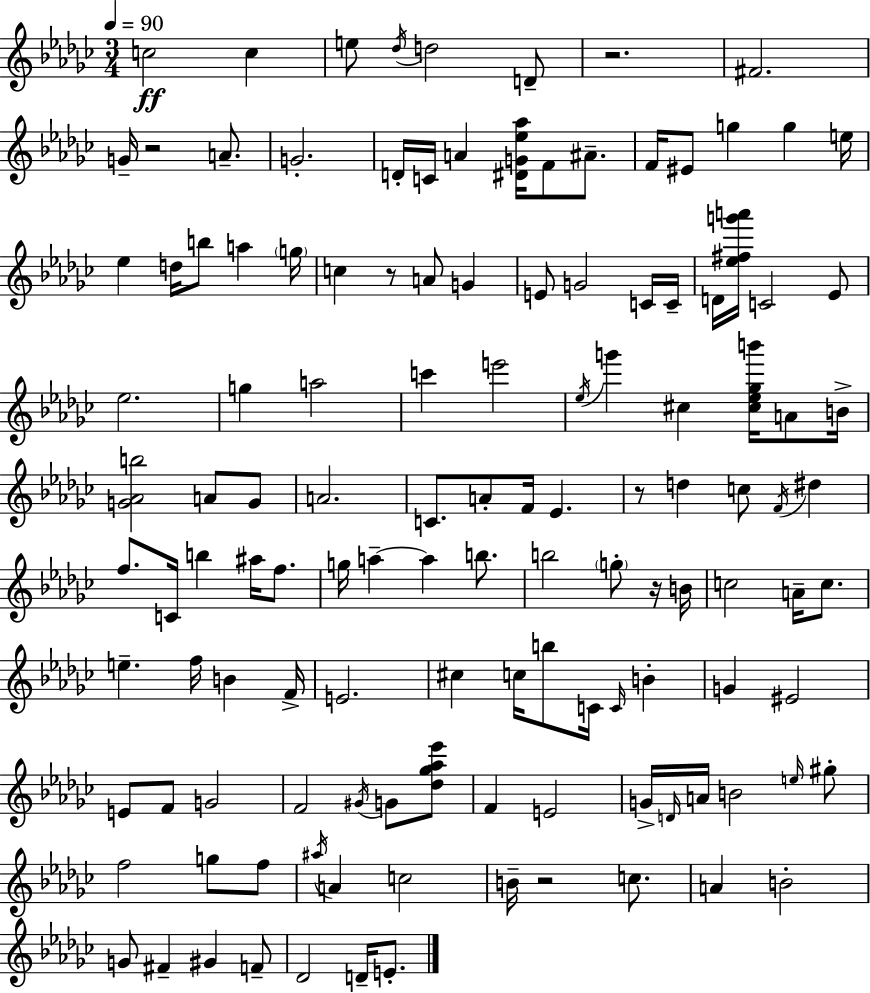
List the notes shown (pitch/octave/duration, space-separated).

C5/h C5/q E5/e {Db5/s} D5/h D4/e R/h. F#4/h. G4/s R/h A4/e. G4/h. D4/s C4/s A4/q [D#4,G4,Eb5,Ab5]/s F4/e A#4/e. F4/s E#4/e G5/q G5/q E5/s Eb5/q D5/s B5/e A5/q G5/s C5/q R/e A4/e G4/q E4/e G4/h C4/s C4/s D4/s [Eb5,F#5,G6,A6]/s C4/h Eb4/e Eb5/h. G5/q A5/h C6/q E6/h {Eb5/s} G6/q C#5/q [C#5,Eb5,Gb5,B6]/s A4/e B4/s [G4,Ab4,B5]/h A4/e G4/e A4/h. C4/e. A4/e F4/s Eb4/q. R/e D5/q C5/e {F4/s} D#5/q F5/e. C4/s B5/q A#5/s F5/e. G5/s A5/q A5/q B5/e. B5/h G5/e R/s B4/s C5/h A4/s C5/e. E5/q. F5/s B4/q F4/s E4/h. C#5/q C5/s B5/e C4/s {C4/s} B4/q G4/q E#4/h E4/e F4/e G4/h F4/h {G#4/s} G4/e [Db5,Gb5,Ab5,Eb6]/e F4/q E4/h G4/s {D4/s} A4/s B4/h {E5/s} G#5/e F5/h G5/e F5/e {A#5/s} A4/q C5/h B4/s R/h C5/e. A4/q B4/h G4/e F#4/q G#4/q F4/e Db4/h D4/s E4/e.